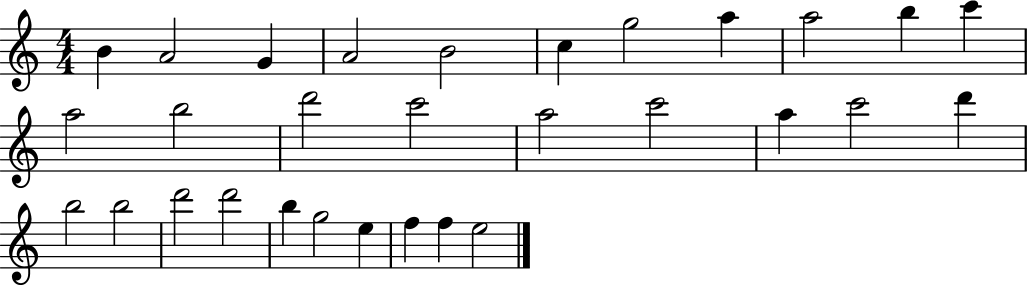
{
  \clef treble
  \numericTimeSignature
  \time 4/4
  \key c \major
  b'4 a'2 g'4 | a'2 b'2 | c''4 g''2 a''4 | a''2 b''4 c'''4 | \break a''2 b''2 | d'''2 c'''2 | a''2 c'''2 | a''4 c'''2 d'''4 | \break b''2 b''2 | d'''2 d'''2 | b''4 g''2 e''4 | f''4 f''4 e''2 | \break \bar "|."
}